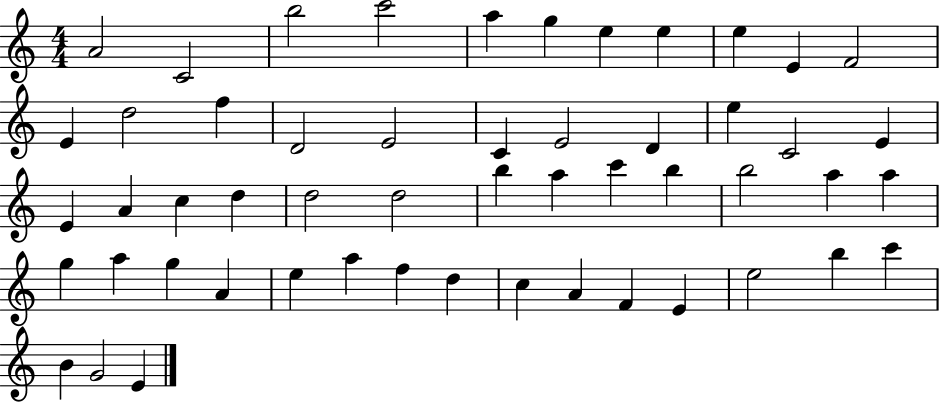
{
  \clef treble
  \numericTimeSignature
  \time 4/4
  \key c \major
  a'2 c'2 | b''2 c'''2 | a''4 g''4 e''4 e''4 | e''4 e'4 f'2 | \break e'4 d''2 f''4 | d'2 e'2 | c'4 e'2 d'4 | e''4 c'2 e'4 | \break e'4 a'4 c''4 d''4 | d''2 d''2 | b''4 a''4 c'''4 b''4 | b''2 a''4 a''4 | \break g''4 a''4 g''4 a'4 | e''4 a''4 f''4 d''4 | c''4 a'4 f'4 e'4 | e''2 b''4 c'''4 | \break b'4 g'2 e'4 | \bar "|."
}